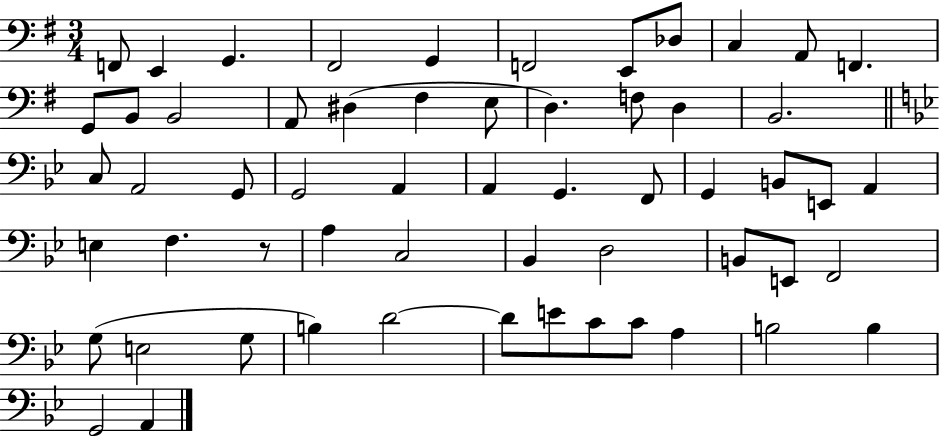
{
  \clef bass
  \numericTimeSignature
  \time 3/4
  \key g \major
  f,8 e,4 g,4. | fis,2 g,4 | f,2 e,8 des8 | c4 a,8 f,4. | \break g,8 b,8 b,2 | a,8 dis4( fis4 e8 | d4.) f8 d4 | b,2. | \break \bar "||" \break \key g \minor c8 a,2 g,8 | g,2 a,4 | a,4 g,4. f,8 | g,4 b,8 e,8 a,4 | \break e4 f4. r8 | a4 c2 | bes,4 d2 | b,8 e,8 f,2 | \break g8( e2 g8 | b4) d'2~ | d'8 e'8 c'8 c'8 a4 | b2 b4 | \break g,2 a,4 | \bar "|."
}